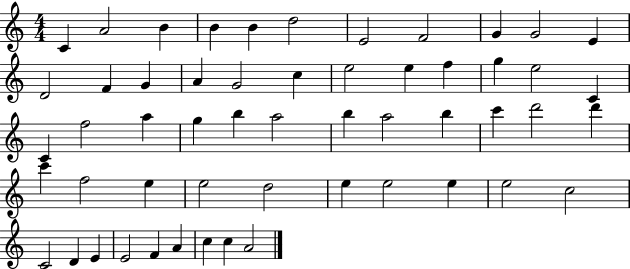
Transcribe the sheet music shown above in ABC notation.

X:1
T:
M:4/4
L:1/8
K:C
C2 A4 B2 | B2 B2 d4 | E4 F4 | G2 G4 E2 |
D4 F2 G2 | A2 G4 c2 | e4 e2 f2 | g2 e4 C2 |
C2 f4 a2 | g2 b2 a4 | b2 a4 b2 | c'2 d'4 d'2 |
c'2 f4 e2 | e4 d4 | e2 e4 e2 | e4 c4 |
C4 D2 E2 | E4 F2 A2 | c2 c2 A4 |]